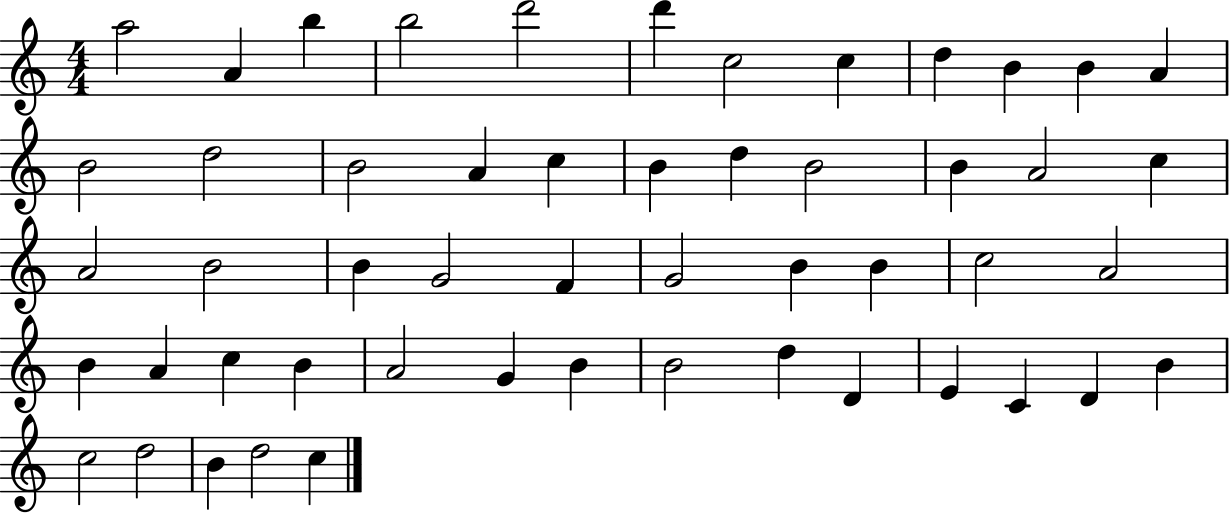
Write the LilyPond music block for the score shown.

{
  \clef treble
  \numericTimeSignature
  \time 4/4
  \key c \major
  a''2 a'4 b''4 | b''2 d'''2 | d'''4 c''2 c''4 | d''4 b'4 b'4 a'4 | \break b'2 d''2 | b'2 a'4 c''4 | b'4 d''4 b'2 | b'4 a'2 c''4 | \break a'2 b'2 | b'4 g'2 f'4 | g'2 b'4 b'4 | c''2 a'2 | \break b'4 a'4 c''4 b'4 | a'2 g'4 b'4 | b'2 d''4 d'4 | e'4 c'4 d'4 b'4 | \break c''2 d''2 | b'4 d''2 c''4 | \bar "|."
}